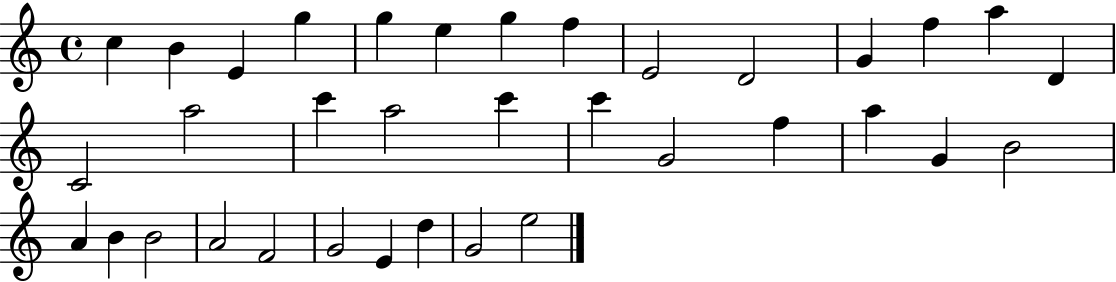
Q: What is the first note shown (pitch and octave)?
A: C5